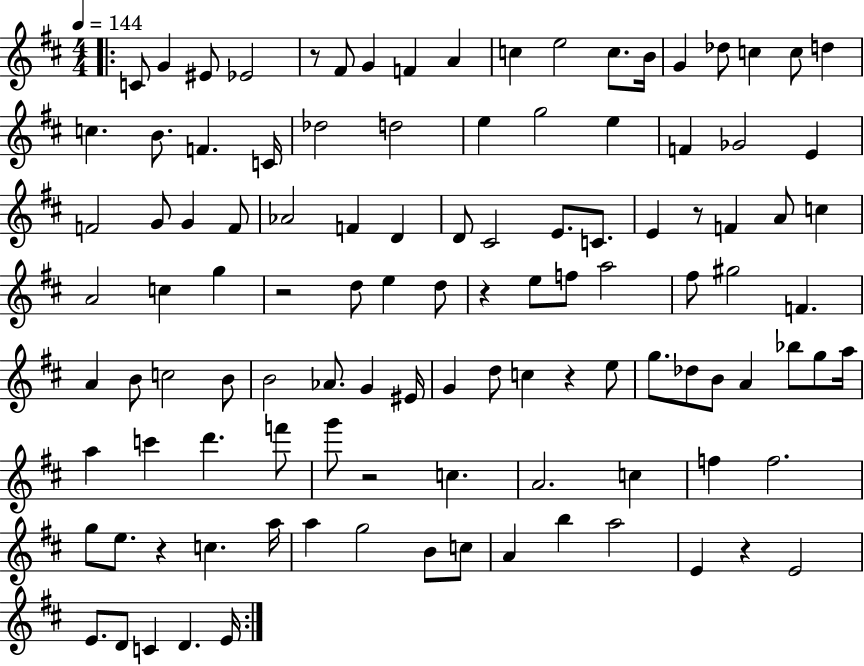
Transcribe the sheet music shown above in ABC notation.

X:1
T:
M:4/4
L:1/8
Q:1/4=144
K:D
|: =C G2 ^E _E4 | z F G2 =F2 A2 | =c2 e4 =c3/2 B/2 | G2 _d =c2 =c =d2 |
=c3 B3/2 =F3 =C/2 | _d4 =d4 | e2 g4 e2 | =F2 _G4 E2 |
=F4 G G2 =F | _A4 =F2 D2 | D C4 E3/2 =C3/2 | E2 z =F2 A =c2 |
A4 =c2 g2 | z4 d e2 d | z2 e =f a4 | f ^g4 =F3 |
A2 B =c4 B | B4 _A3/2 G2 ^E/2 | G2 d =c2 z2 e | g3/2 _d B A2 _b g a/2 |
a2 =c'2 d'3 =f' | g' z4 =c3 | A6 =c2 | =f2 =f6 |
g e3/2 z2 =c3 a/2 | a2 g4 B =c | A2 b2 a4 | E2 z2 E4 |
E3/2 D =C2 D3 E/2 :|